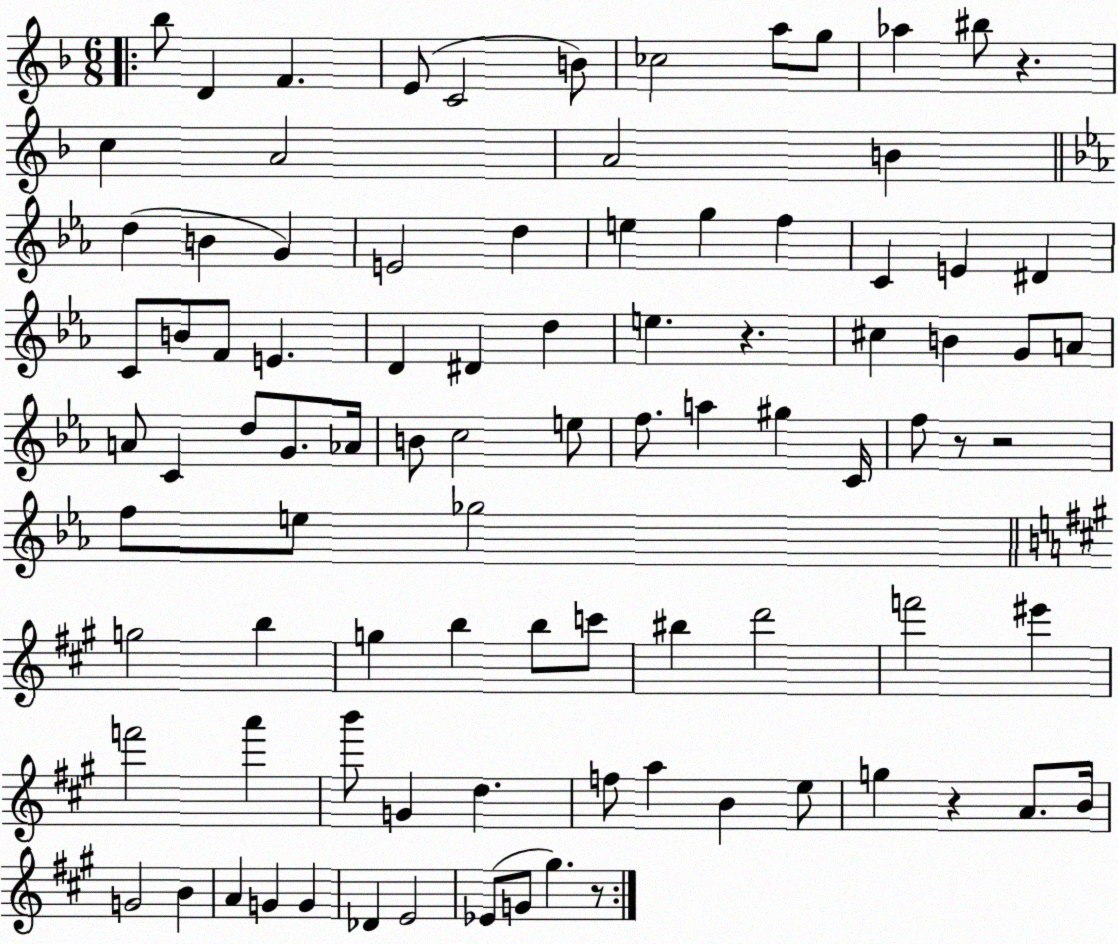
X:1
T:
M:6/8
L:1/8
K:F
|: b D2 F3 | (E C4 =B) | _c4 a g | _a2 ^b z3 |
c2 A4 | A4 =B2 ||
K:Eb
(d2 =B2 G2) | =E4 d2 | =e2 g2 f2 | C2 =E2 ^D2 |
C =B F =E3 | D2 ^D2 =d2 | =e3 z3 | ^c2 =B2 G =A |
=A C2 d G3/2 _A/2 | =B c4 =e | f3/2 =a2 ^g2 C/2 | f z z4 |
f =e _g4 ||
K:A
=g4 b2 | =g2 b2 b =c' | ^b2 d'4 | =f'4 ^e'2 |
=f'4 a'2 | b' =G2 d3 | =f a2 B2 e | =g2 z2 A3/2 B/2 |
=G4 B2 | A2 =G2 =G2 | _D2 E4 | (_E =G ^g3) z :|